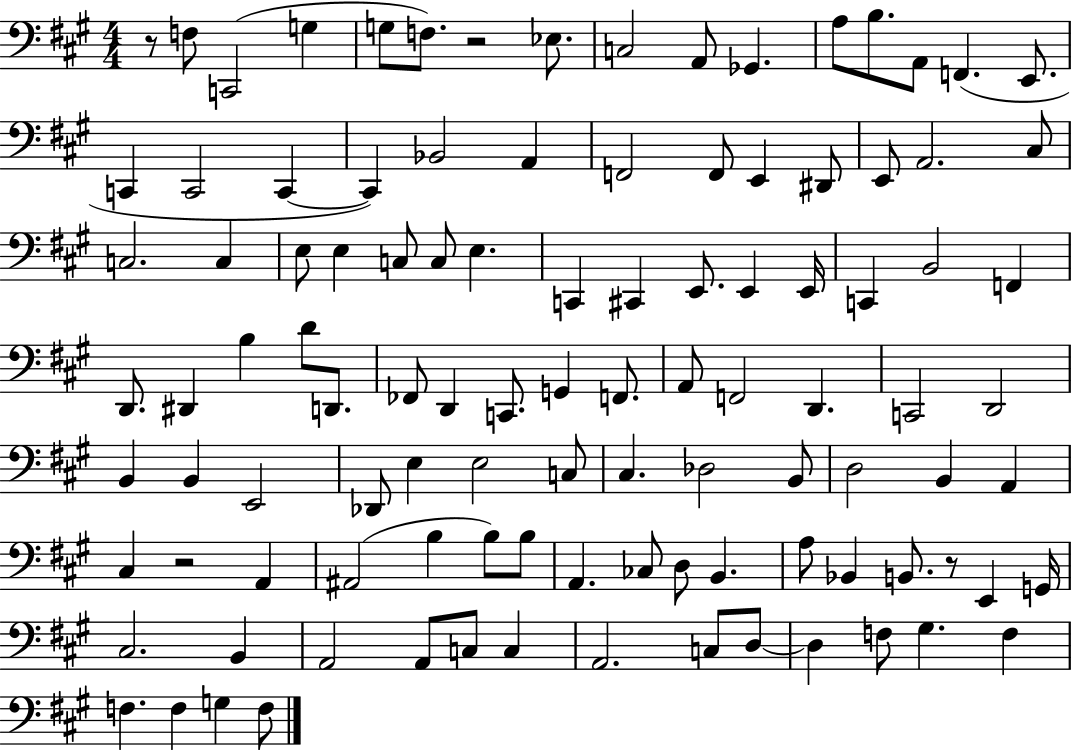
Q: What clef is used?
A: bass